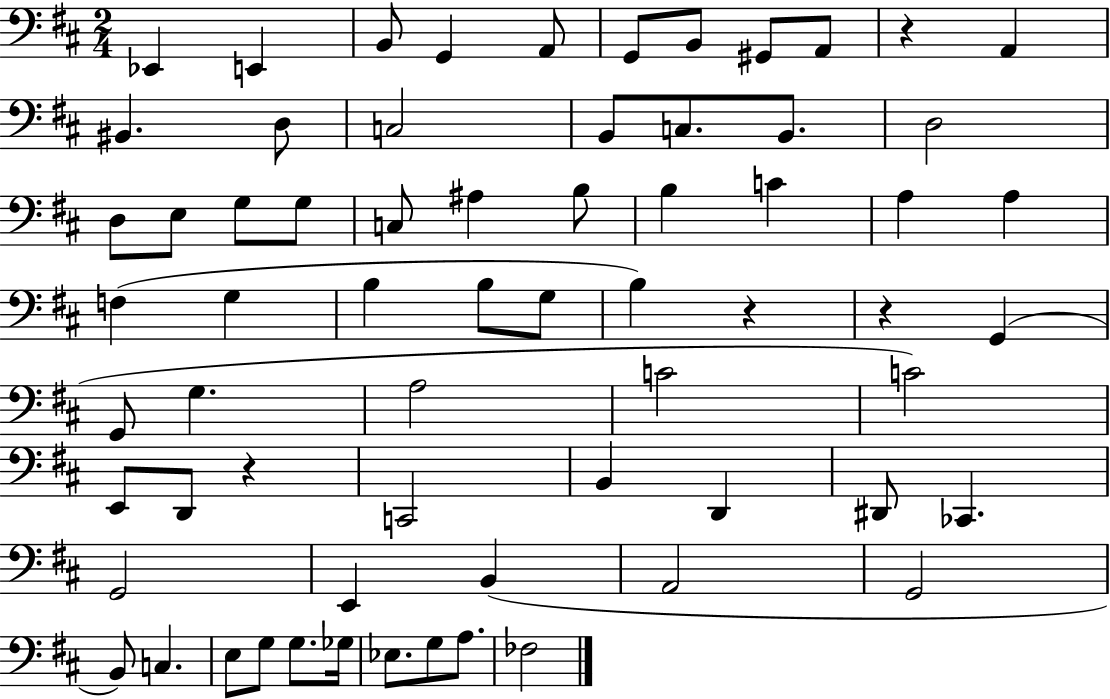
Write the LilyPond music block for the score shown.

{
  \clef bass
  \numericTimeSignature
  \time 2/4
  \key d \major
  ees,4 e,4 | b,8 g,4 a,8 | g,8 b,8 gis,8 a,8 | r4 a,4 | \break bis,4. d8 | c2 | b,8 c8. b,8. | d2 | \break d8 e8 g8 g8 | c8 ais4 b8 | b4 c'4 | a4 a4 | \break f4( g4 | b4 b8 g8 | b4) r4 | r4 g,4( | \break g,8 g4. | a2 | c'2 | c'2) | \break e,8 d,8 r4 | c,2 | b,4 d,4 | dis,8 ces,4. | \break g,2 | e,4 b,4( | a,2 | g,2 | \break b,8) c4. | e8 g8 g8. ges16 | ees8. g8 a8. | fes2 | \break \bar "|."
}